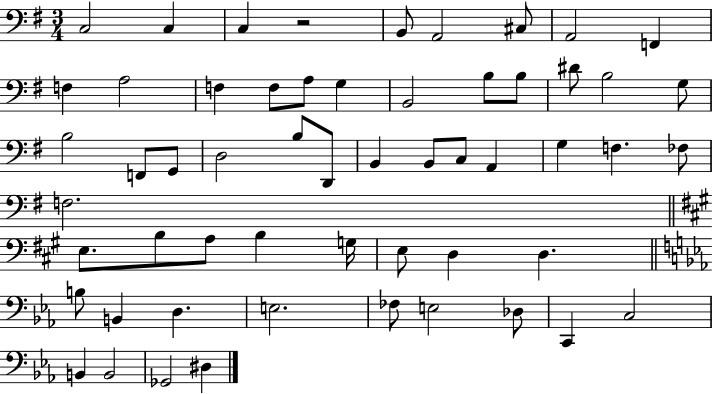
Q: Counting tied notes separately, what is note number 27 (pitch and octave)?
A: B2